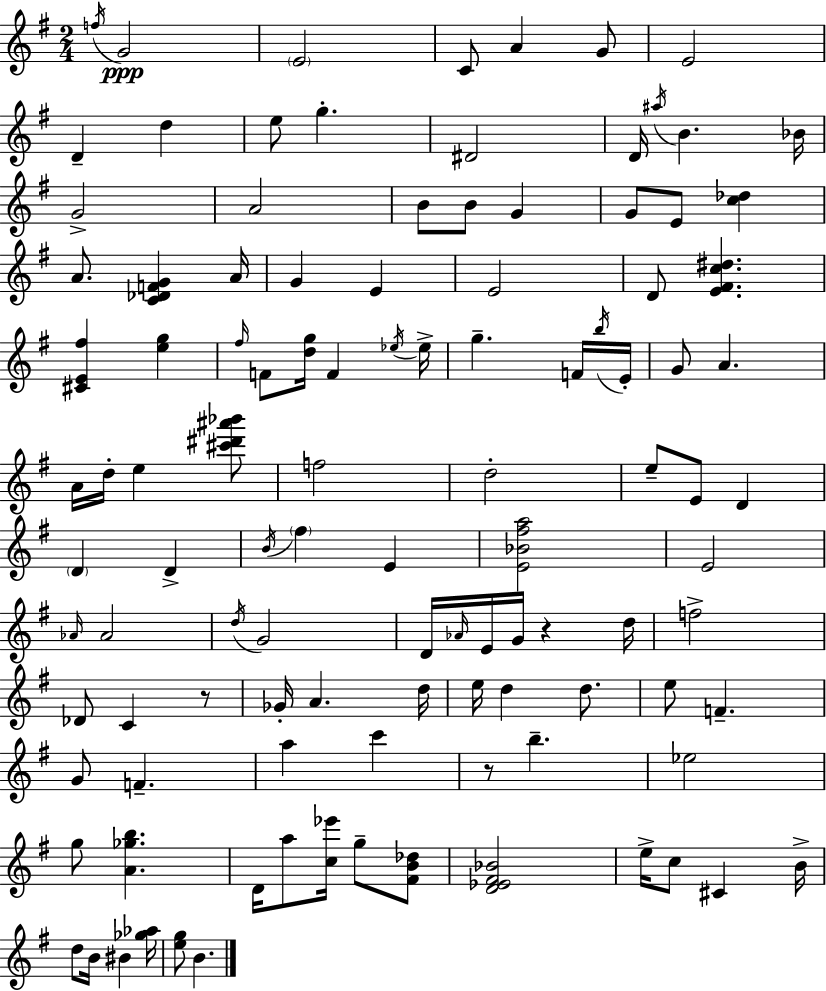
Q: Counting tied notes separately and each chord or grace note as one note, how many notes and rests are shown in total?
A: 109